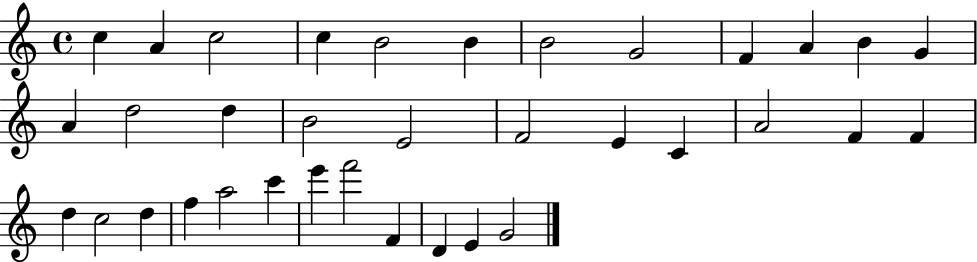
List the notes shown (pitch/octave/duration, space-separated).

C5/q A4/q C5/h C5/q B4/h B4/q B4/h G4/h F4/q A4/q B4/q G4/q A4/q D5/h D5/q B4/h E4/h F4/h E4/q C4/q A4/h F4/q F4/q D5/q C5/h D5/q F5/q A5/h C6/q E6/q F6/h F4/q D4/q E4/q G4/h